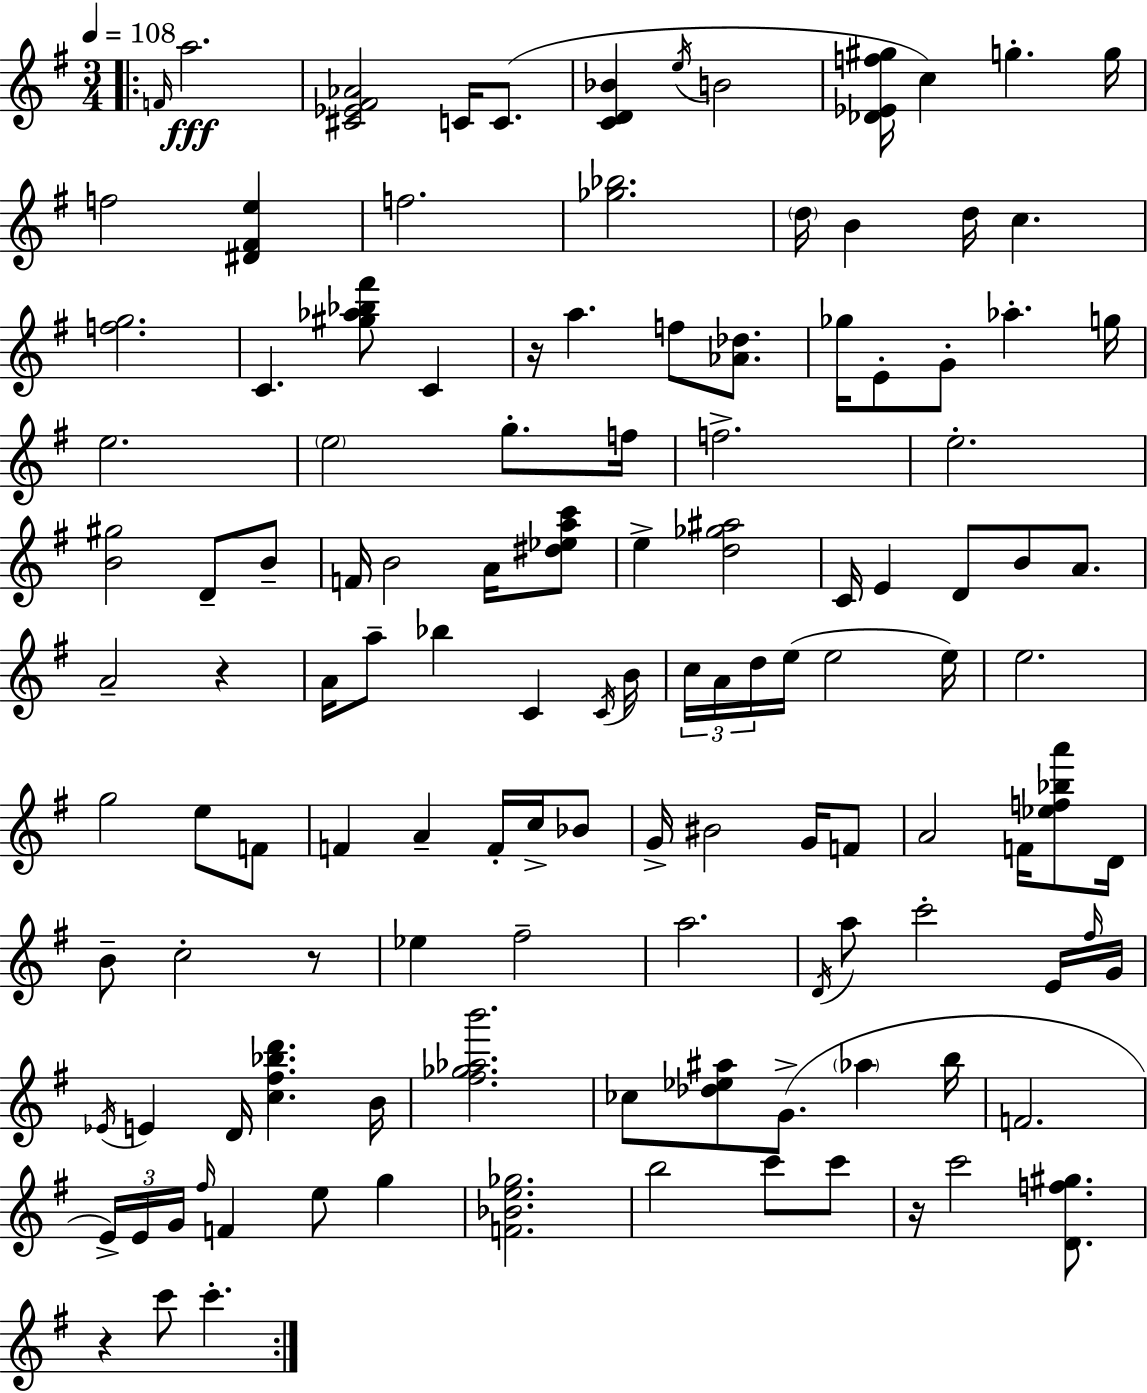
X:1
T:
M:3/4
L:1/8
Q:1/4=108
K:Em
|: {=F/2} !fff!a6 | [^C_EF_A]4 =C/2 (=C3/2 | [CD_B]2 {/e/2} =B4 | [_D_E=f^g]/2 c2) .=g3 =g/2 |
=f4 [^D^Fe]2 | =f6 | [_g_b]6 | d/2 B2 d/2 c3 |
[=fg]6 | C3 [^g_a_bf'] C2 | z/2 a3 =f [_A_d]3/2 | _g/2 .E .=G ._a3 =g/2 |
e6 | e4 .g3/2 =f/2 | !accent!=f6 | .e6 |
[B^g]4 !tenuto!D !tenuto!B | =F/2 B4 A/2 [^d_eac'] | !accent!e2 [d_g^a]4 | C/2 E2 D B A3/2 |
!tenuto!A4 z2 | A/2 !tenuto!a _b2 C2 {/C/2} =B/2 | (3c/2 A/2 d/2 (e/2 e4 e/2) | e6 |
g4 e =F | =F2 !tenuto!A2 .=F/2 !accent!c/2 _B | !accent!G/2 ^B4 G/2 =F | A4 =F/2 [_e=f_ba'] D/2 |
!tenuto!B .c4 z | _e2 !tenuto!f4 | a6 | {/D/2} a .c'4 E/2 {f/2} G/2 |
{/_E/2} =E2 D/2 [cf_bd']3 =B/2 | [f_g_ab']6 | _c [_d_e^a] (!accent!G3/2 _a2 b/2 | =F6 |
(3!accent!E/2) E/2 G/2 {f/2} =F2 e g2 | [=F_Be_g]6 | b4 c' c' | z/2 c'4 [D=f^g]3/2 |
z2 c' .c'3 :|